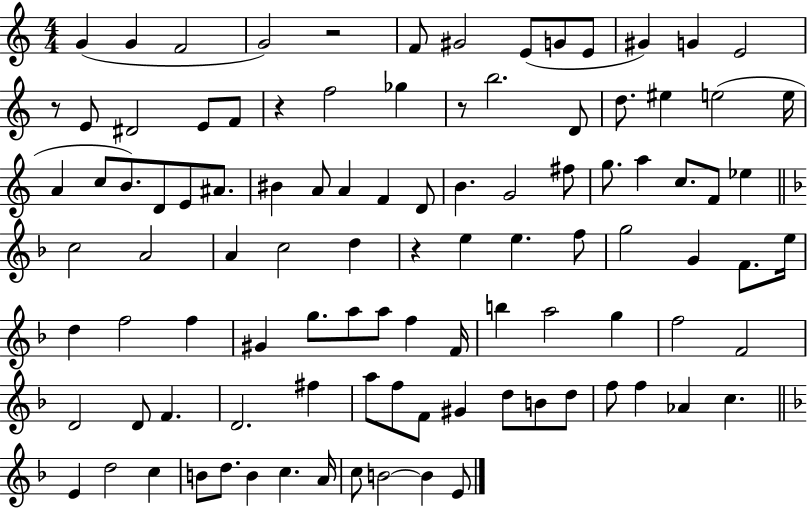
X:1
T:
M:4/4
L:1/8
K:C
(G2 G2 F4 | G4) z4 | F ^G4 (E =G E | ^G2) =G2 E4 |
z E ^D4 E F | z2 f4 _g2 | z b6 D | d3/2 ^e2 (=e4 =e/2 |
A2 c B3/2) D E ^A3/2 | ^B2 A A2 F2 D | B3 G4 ^f | g3/2 a2 c3/2 F _e2 ||
K:Dm
c4 A4 | A2 c4 d2 | z2 e2 e3 f | g4 G2 F3/2 e/2 |
d2 f4 f2 | ^G2 =g3/2 a a f2 F/2 | =b2 a4 g2 | f4 F4 |
D4 D F3 | D6 ^f2 | a f F ^G2 d =B d | f f2 _A2 c3 ||
K:F
E2 d4 c2 | =B d3/2 =B2 c3 A/2 | c =B4- =B2 E |]